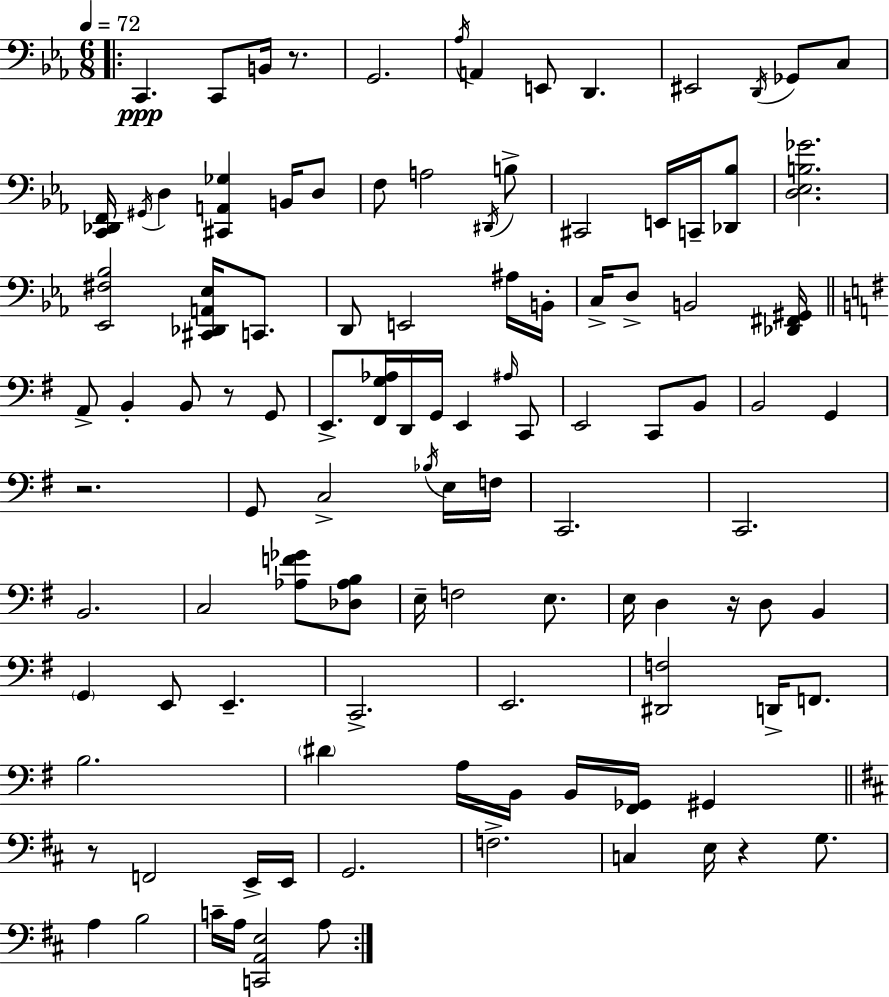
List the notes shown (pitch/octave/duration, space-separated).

C2/q. C2/e B2/s R/e. G2/h. {Ab3/s} A2/q E2/e D2/q. E#2/h {D2/s} Gb2/e C3/e [C2,Db2,F2]/s {G#2/s} D3/q [C#2,A2,Gb3]/q B2/s D3/e F3/e A3/h {D#2/s} B3/e C#2/h E2/s C2/s [Db2,Bb3]/e [D3,Eb3,B3,Gb4]/h. [Eb2,F#3,Bb3]/h [C#2,Db2,A2,Eb3]/s C2/e. D2/e E2/h A#3/s B2/s C3/s D3/e B2/h [Db2,F#2,G#2]/s A2/e B2/q B2/e R/e G2/e E2/e. [F#2,G3,Ab3]/s D2/s G2/s E2/q {A#3/s} C2/e E2/h C2/e B2/e B2/h G2/q R/h. G2/e C3/h {Bb3/s} E3/s F3/s C2/h. C2/h. B2/h. C3/h [Ab3,F4,Gb4]/e [Db3,Ab3,B3]/e E3/s F3/h E3/e. E3/s D3/q R/s D3/e B2/q G2/q E2/e E2/q. C2/h. E2/h. [D#2,F3]/h D2/s F2/e. B3/h. D#4/q A3/s B2/s B2/s [F#2,Gb2]/s G#2/q R/e F2/h E2/s E2/s G2/h. F3/h. C3/q E3/s R/q G3/e. A3/q B3/h C4/s A3/s [C2,A2,E3]/h A3/e